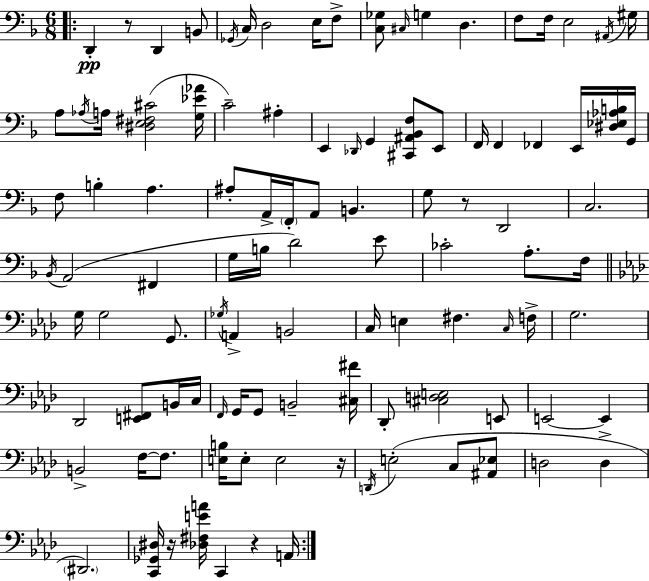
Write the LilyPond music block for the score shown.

{
  \clef bass
  \numericTimeSignature
  \time 6/8
  \key f \major
  \repeat volta 2 { \bar ".|:" d,4-.\pp r8 d,4 b,8 | \acciaccatura { ges,16 } c16 d2 e16 f8-> | <c ges>8 \grace { cis16 } g4 d4. | f8 f16 e2 \acciaccatura { ais,16 } gis16 | \break a8 \acciaccatura { aes16 } a16 <dis e fis cis'>2( <g ees' aes'>16 | c'2--) ais4-. | e,4 \grace { des,16 } g,4 <cis, ais, bes, f>8 e,8 | f,16 f,4 fes,4 e,16 <dis ees aes b>16 g,16 | \break f8 b4-. a4. | ais8-. a,16-> \parenthesize f,16-. a,8 b,4. | g8 r8 d,2 | c2. | \break \acciaccatura { bes,16 } a,2( fis,4 | g16 b16 d'2) e'8 | ces'2-. a8.-. f16 | \bar "||" \break \key f \minor g16 g2 g,8. | \acciaccatura { ges16 } a,4-> b,2 | c16 e4 fis4. \grace { c16 } f16-> | g2. | \break des,2 <e, fis,>8 b,16 c16 | \grace { f,16 } g,16 g,8 b,2-- <cis fis'>16 | des,8-. <cis d e>2 e,8 | e,2~ e,4 | \break b,2-> f16~ f8. | <e b>16 e8-. e2 r16 | \acciaccatura { d,16 } e2-.( c8 <ais, ees>8 | d2 d4-> | \break \parenthesize dis,2.) | <c, ges, dis>16 r16 <des fis e' a'>16 c,4 r4 a,16 | }
}